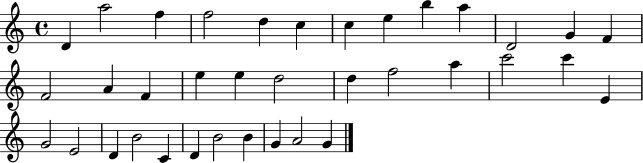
D4/q A5/h F5/q F5/h D5/q C5/q C5/q E5/q B5/q A5/q D4/h G4/q F4/q F4/h A4/q F4/q E5/q E5/q D5/h D5/q F5/h A5/q C6/h C6/q E4/q G4/h E4/h D4/q B4/h C4/q D4/q B4/h B4/q G4/q A4/h G4/q